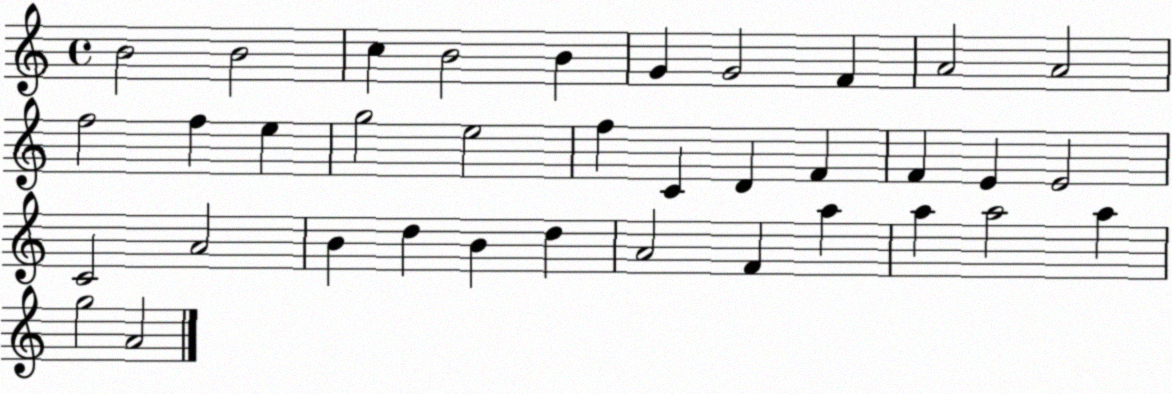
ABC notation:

X:1
T:
M:C
L:1/8
K:C
B4 B4 | c2 B4 B2 | G2 G4 F2 | A4 A4 |
f4 f2 e2 | g4 e4 | f2 C2 D2 F2 | F2 E2 E4 |
C4 A4 | B2 d2 B2 d2 | A4 F2 a2 | a2 a4 a2 |
g4 A4 |]